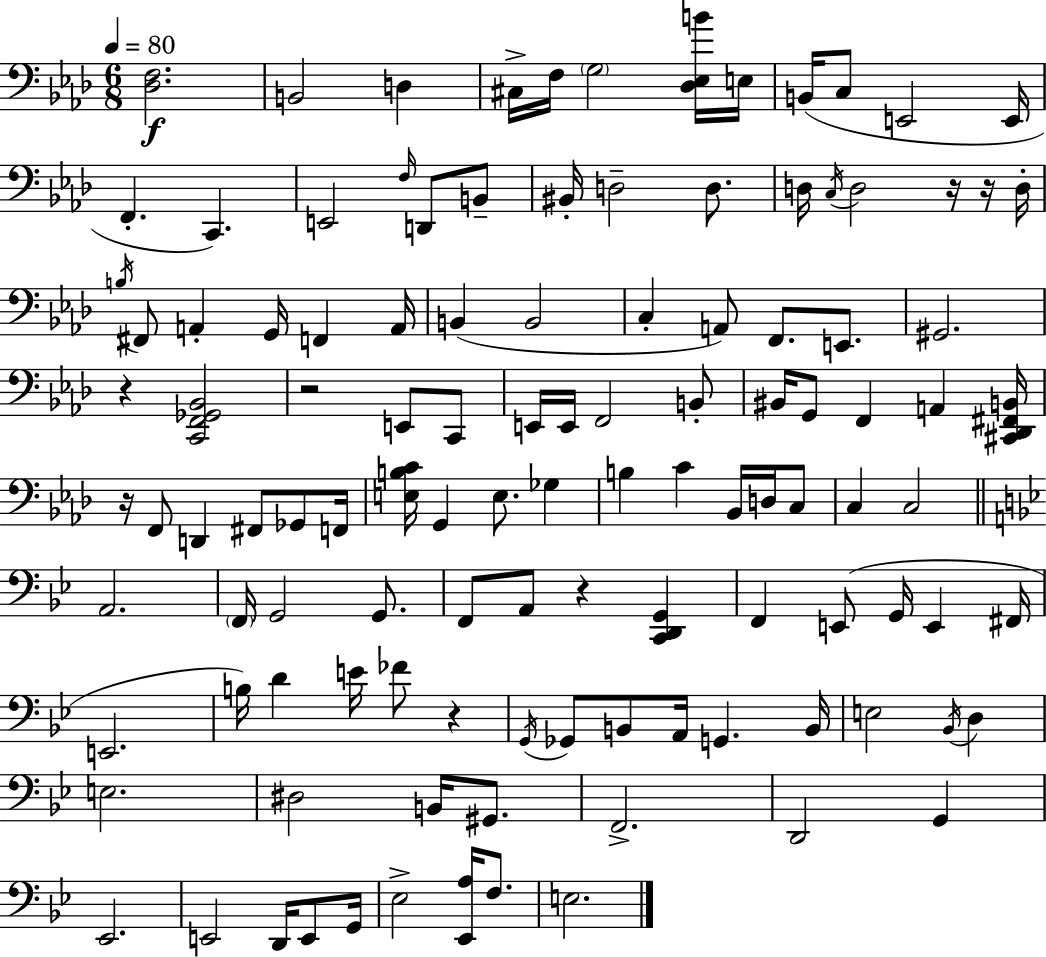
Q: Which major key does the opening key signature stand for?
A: Ab major